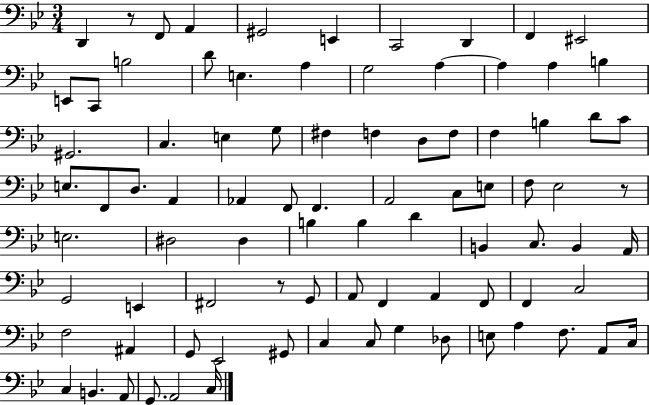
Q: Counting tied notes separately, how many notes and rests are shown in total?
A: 87